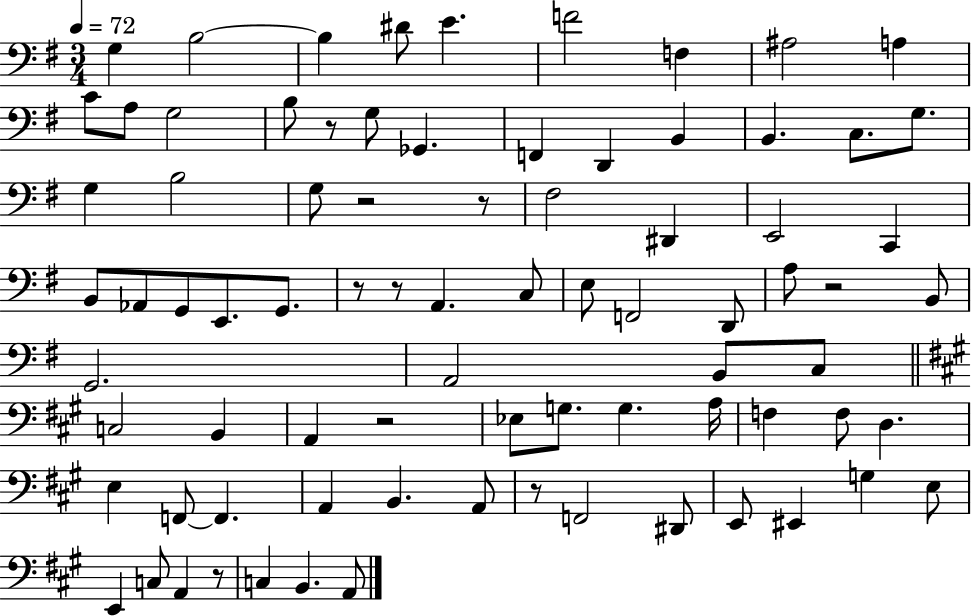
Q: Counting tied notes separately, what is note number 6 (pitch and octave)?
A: F4